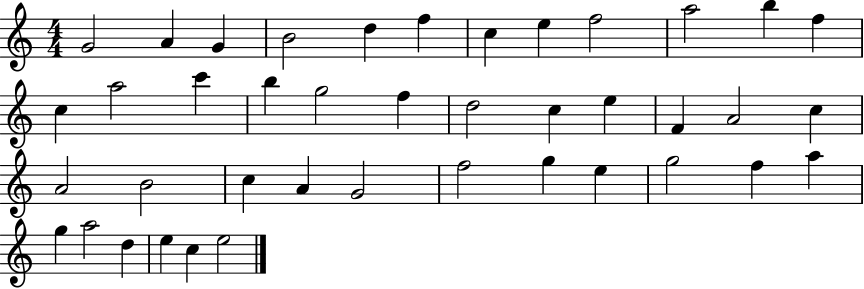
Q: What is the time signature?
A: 4/4